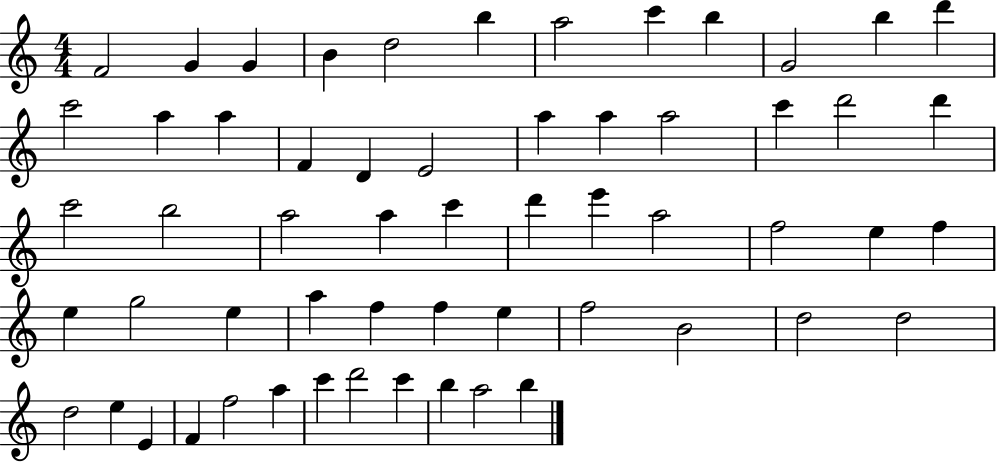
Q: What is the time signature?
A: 4/4